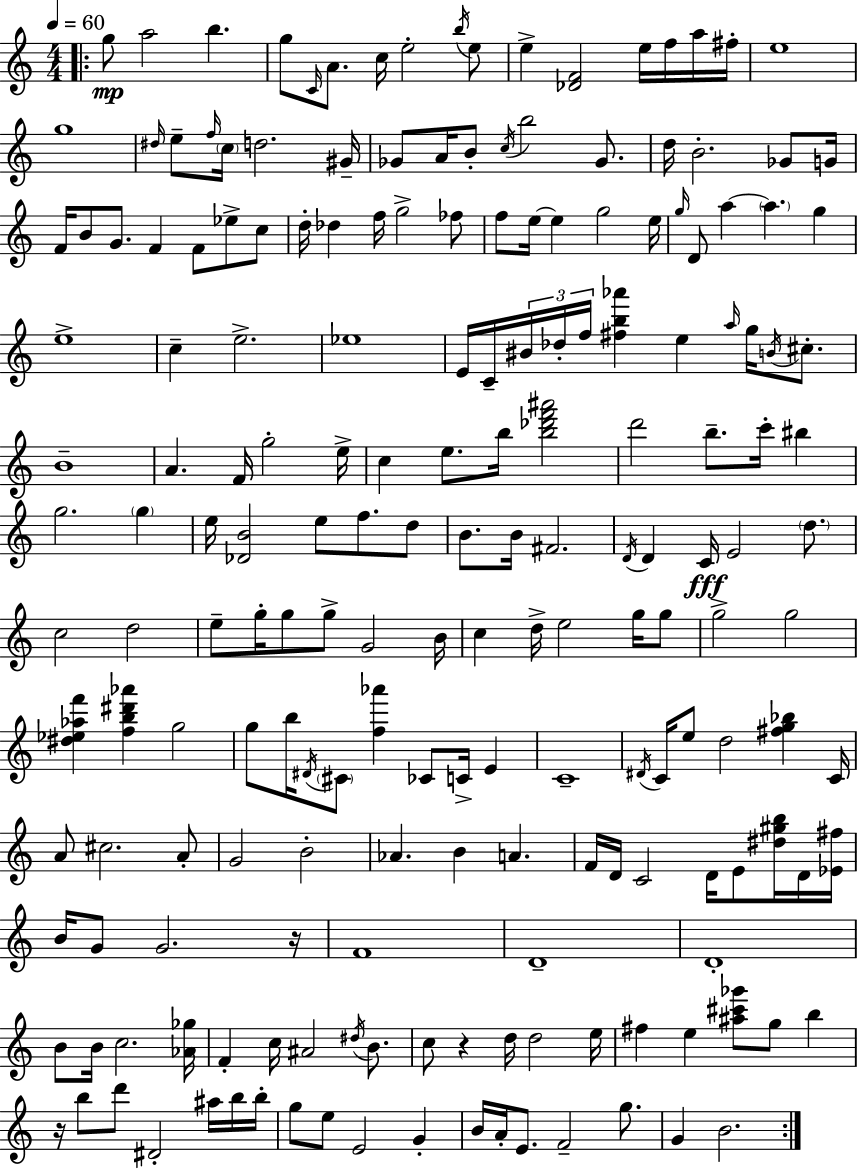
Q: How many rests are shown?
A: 3